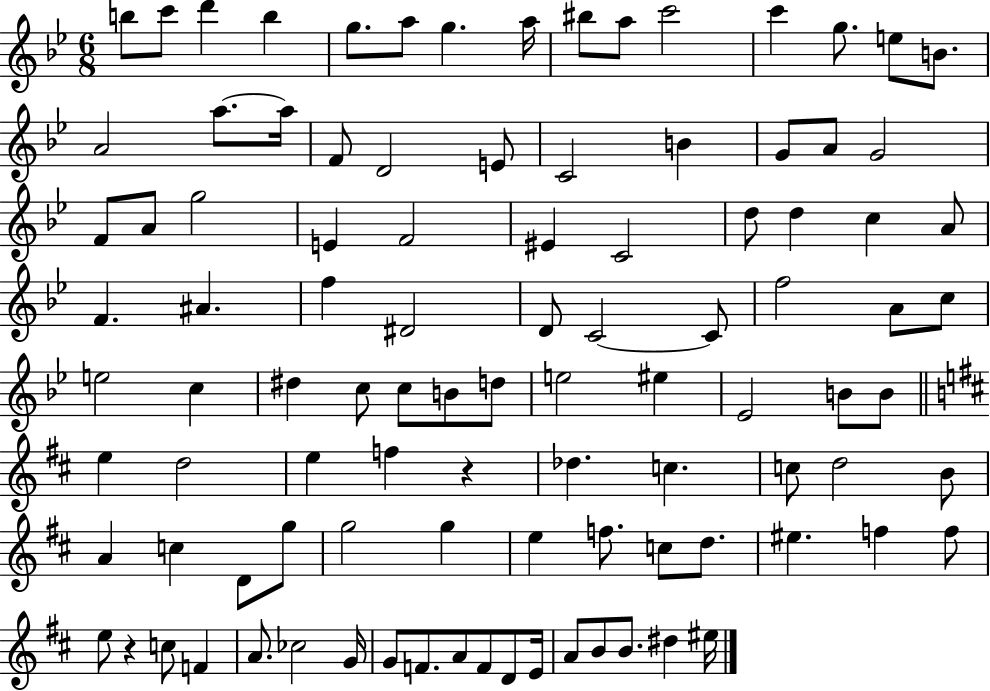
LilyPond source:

{
  \clef treble
  \numericTimeSignature
  \time 6/8
  \key bes \major
  b''8 c'''8 d'''4 b''4 | g''8. a''8 g''4. a''16 | bis''8 a''8 c'''2 | c'''4 g''8. e''8 b'8. | \break a'2 a''8.~ a''16 | f'8 d'2 e'8 | c'2 b'4 | g'8 a'8 g'2 | \break f'8 a'8 g''2 | e'4 f'2 | eis'4 c'2 | d''8 d''4 c''4 a'8 | \break f'4. ais'4. | f''4 dis'2 | d'8 c'2~ c'8 | f''2 a'8 c''8 | \break e''2 c''4 | dis''4 c''8 c''8 b'8 d''8 | e''2 eis''4 | ees'2 b'8 b'8 | \break \bar "||" \break \key d \major e''4 d''2 | e''4 f''4 r4 | des''4. c''4. | c''8 d''2 b'8 | \break a'4 c''4 d'8 g''8 | g''2 g''4 | e''4 f''8. c''8 d''8. | eis''4. f''4 f''8 | \break e''8 r4 c''8 f'4 | a'8. ces''2 g'16 | g'8 f'8. a'8 f'8 d'8 e'16 | a'8 b'8 b'8. dis''4 eis''16 | \break \bar "|."
}